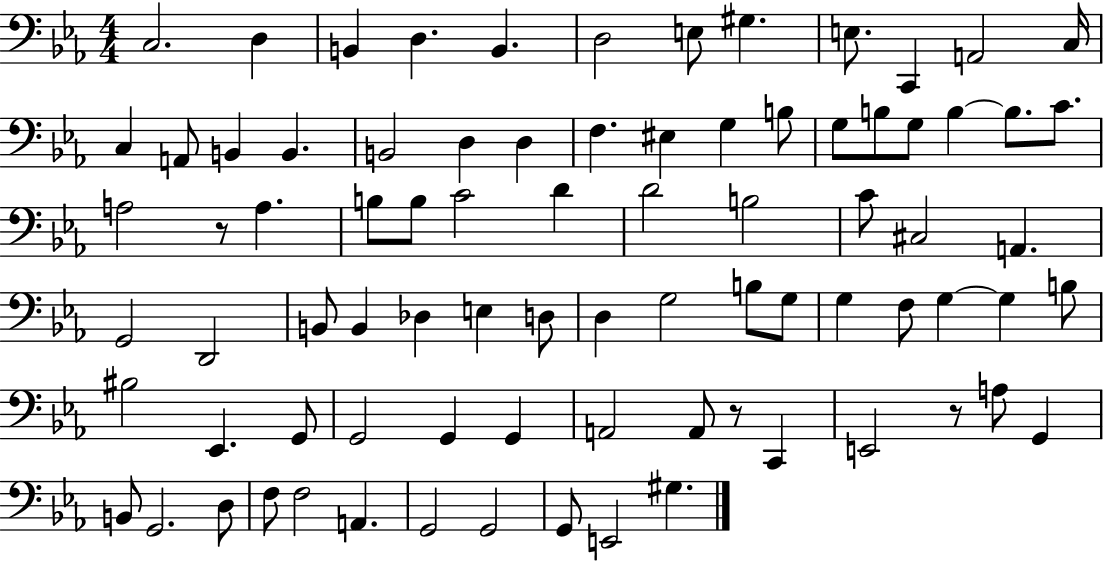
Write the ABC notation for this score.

X:1
T:
M:4/4
L:1/8
K:Eb clef=bass
C,6 D,2 | =B,,2 D,3 =B,,3 | D,4 =E, ^G,3 | =E,3/2 C,,2 =A,,4 C,/2 |
C,2 =A,, =B,,2 =B,,3 | =B,,4 D,2 D,2 | F,3 ^E,2 G,2 =B, | G, =B, G, =B,2- =B,3/2 C3/2 |
=A,4 z =A,3 | =B, =B, C4 D2 | D4 =B,4 | C ^C,4 =A,,3 |
G,,4 D,,4 | =B,, =B,,2 _D,2 =E,2 =D, | D,2 G,4 =B, G, | G,2 F, G,2- G,2 =B, |
^B,4 E,,3 G,, | G,,4 G,,2 G,,2 | =A,,4 =A,, z C,,2 | =E,,4 z =A, G,,2 |
=B,, G,,6 D, | F, F,4 =A,,3 | G,,4 G,,4 | G,, =E,,4 ^G,3 |]